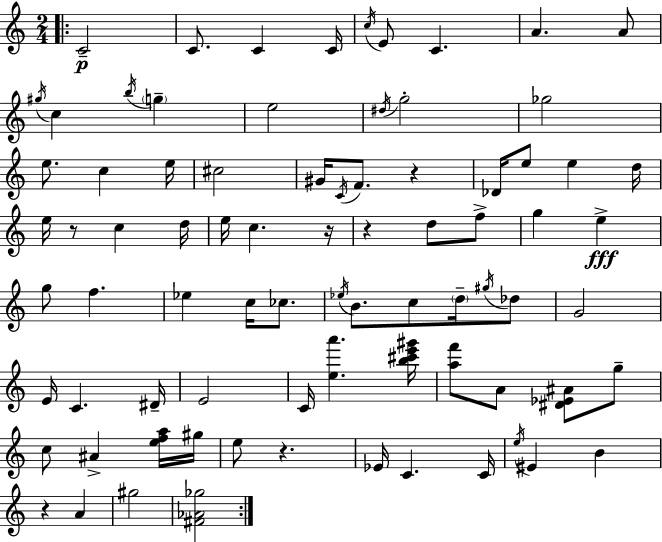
X:1
T:
M:2/4
L:1/8
K:C
|: !p!!tenuto!C4 | C3/2 C2 C/2 | {/c/2} E C3 | A3 A |
{/^g/2} c2 {/b/2} !tenuto!=g2 | e4 | {/^d/2} .g4 | _g4 |
e3/2 c2 e/2 | ^c4 | ^G/2 {/C/2} F3/2 z2 | _D/2 e e2 =d/2 |
e/2 z c2 d/2 | e/2 c3 z/2 | z2 d !accent!f | g2 !fff!!accent!e2 |
g f3 | _e2 c/2 _c3/2 | {/_e/2} B3/2 c !tenuto!d/2 {/^g/2} _d | G4 |
E/2 C3 !tenuto!^D/2 | E4 | C/2 [ea']3 [b^c'e'^g']/2 | [af'] A [^D_E^A] !tenuto!g |
c !accent!^A2 [ef=a]/2 ^g/2 | e z3 | _E/2 C3 C/2 | {/e/2} ^E2 B2 |
z2 A2 | ^g4 | [^F_A_g]4 :|